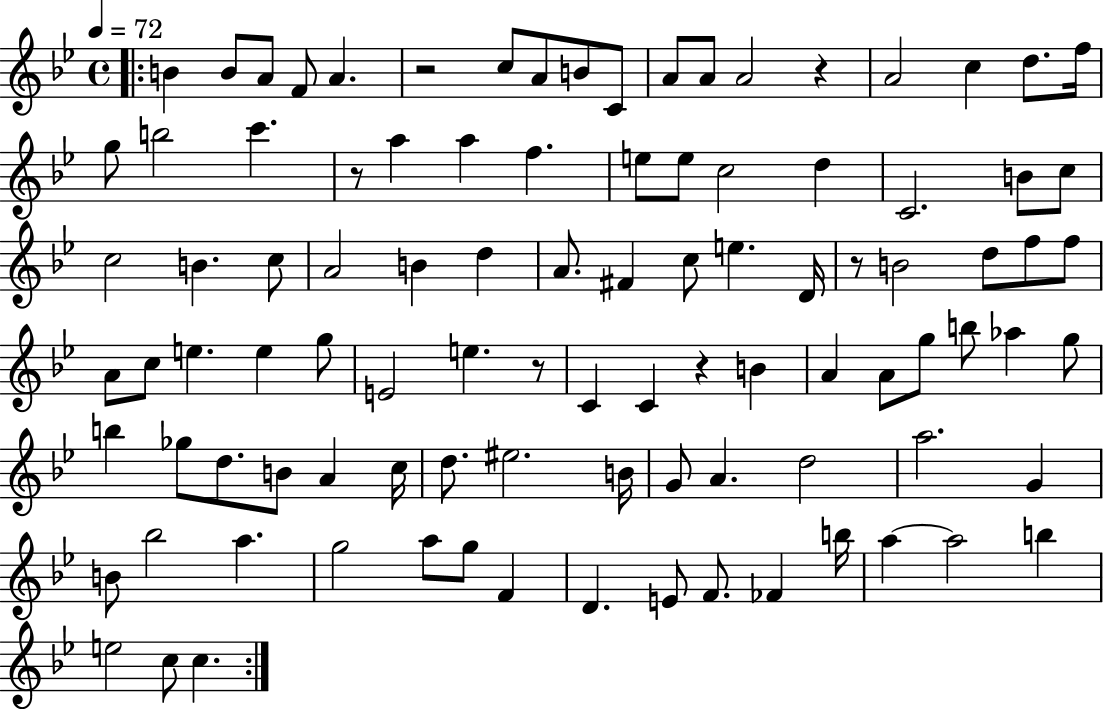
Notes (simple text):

B4/q B4/e A4/e F4/e A4/q. R/h C5/e A4/e B4/e C4/e A4/e A4/e A4/h R/q A4/h C5/q D5/e. F5/s G5/e B5/h C6/q. R/e A5/q A5/q F5/q. E5/e E5/e C5/h D5/q C4/h. B4/e C5/e C5/h B4/q. C5/e A4/h B4/q D5/q A4/e. F#4/q C5/e E5/q. D4/s R/e B4/h D5/e F5/e F5/e A4/e C5/e E5/q. E5/q G5/e E4/h E5/q. R/e C4/q C4/q R/q B4/q A4/q A4/e G5/e B5/e Ab5/q G5/e B5/q Gb5/e D5/e. B4/e A4/q C5/s D5/e. E#5/h. B4/s G4/e A4/q. D5/h A5/h. G4/q B4/e Bb5/h A5/q. G5/h A5/e G5/e F4/q D4/q. E4/e F4/e. Fb4/q B5/s A5/q A5/h B5/q E5/h C5/e C5/q.